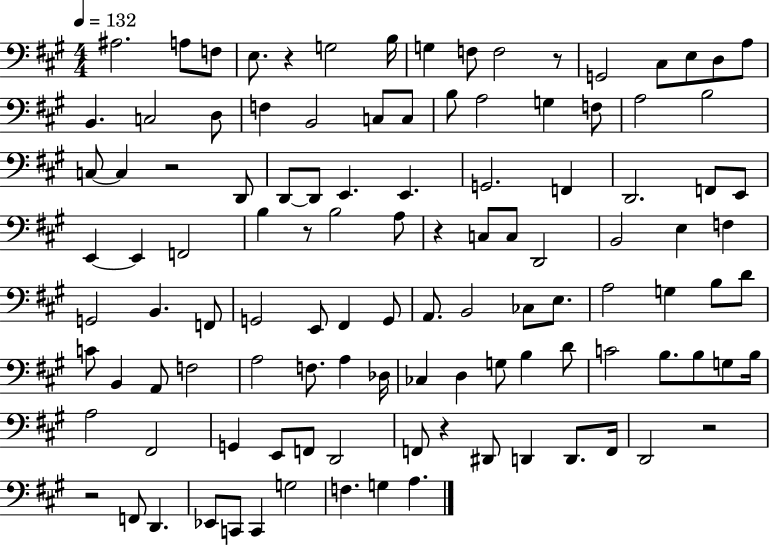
{
  \clef bass
  \numericTimeSignature
  \time 4/4
  \key a \major
  \tempo 4 = 132
  ais2. a8 f8 | e8. r4 g2 b16 | g4 f8 f2 r8 | g,2 cis8 e8 d8 a8 | \break b,4. c2 d8 | f4 b,2 c8 c8 | b8 a2 g4 f8 | a2 b2 | \break c8~ c4 r2 d,8 | d,8~ d,8 e,4. e,4. | g,2. f,4 | d,2. f,8 e,8 | \break e,4~ e,4 f,2 | b4 r8 b2 a8 | r4 c8 c8 d,2 | b,2 e4 f4 | \break g,2 b,4. f,8 | g,2 e,8 fis,4 g,8 | a,8. b,2 ces8 e8. | a2 g4 b8 d'8 | \break c'8 b,4 a,8 f2 | a2 f8. a4 des16 | ces4 d4 g8 b4 d'8 | c'2 b8. b8 g8 b16 | \break a2 fis,2 | g,4 e,8 f,8 d,2 | f,8 r4 dis,8 d,4 d,8. f,16 | d,2 r2 | \break r2 f,8 d,4. | ees,8 c,8 c,4 g2 | f4. g4 a4. | \bar "|."
}